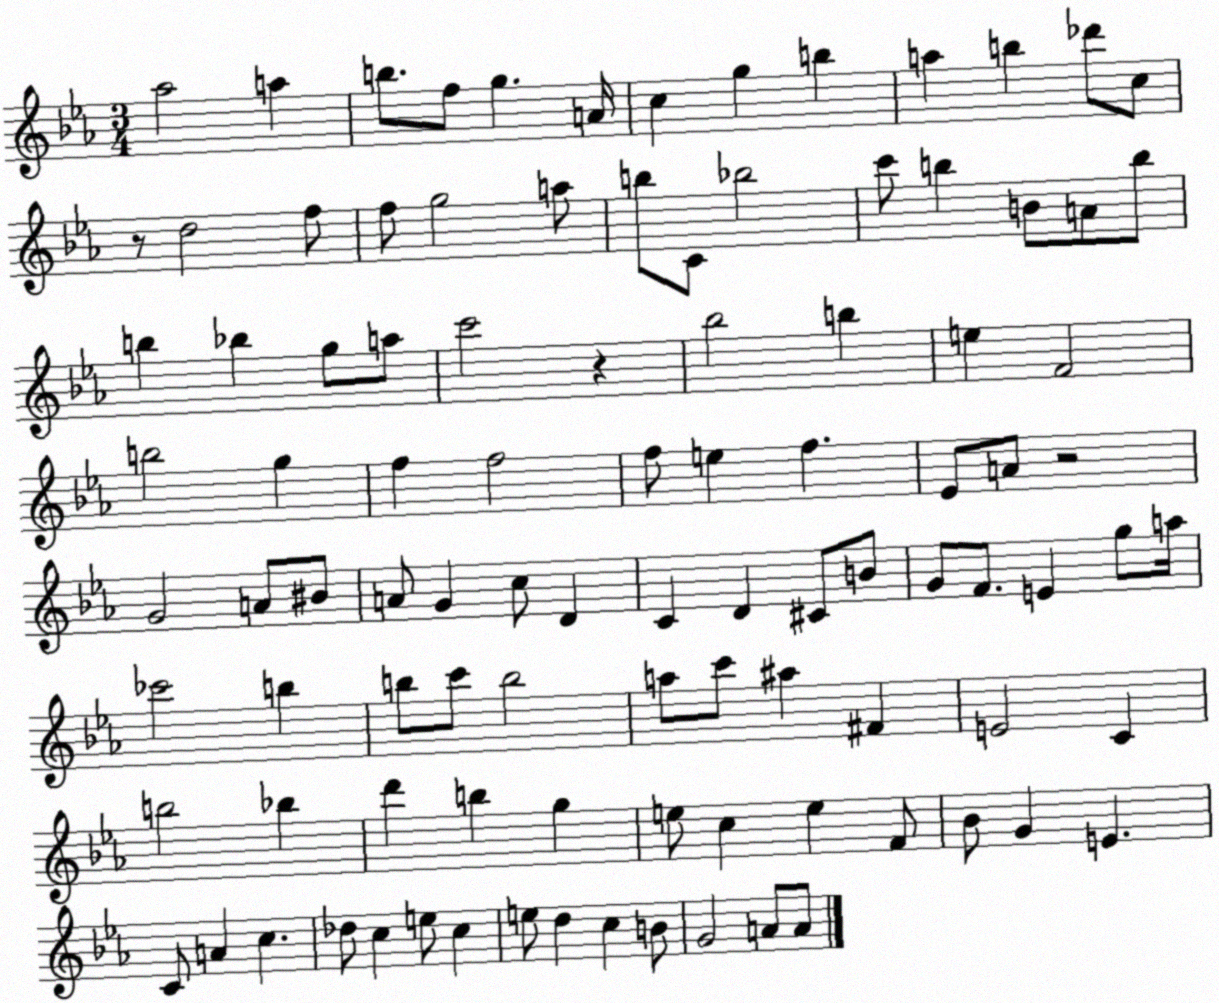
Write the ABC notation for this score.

X:1
T:
M:3/4
L:1/8
K:Eb
a4 =a2 | =b3/2 f g3 =A/2 | c2 g2 =b2 | =a2 =b2 _d' c |
z d4 f | f g4 =a | =b C _b4 | c' =b2 =B =A =b |
=b2 _b2 g =a | c'4 z2 | b4 =b2 | =e2 F4 |
=b4 g2 | f2 f4 | f =e2 f3 | E =A z4 |
G4 =A ^B | =A G2 c D2 | C2 D2 ^C =B | G F3/2 =E2 g =a/2 |
_c'4 =b2 | =b c' =b4 | =a c' ^a2 ^F2 | =E4 C2 |
=b4 _b2 | d'2 =b2 g2 | =e c2 =e2 F | B G2 =E3 |
C =A2 c3 | _d c2 =e c2 | =e d2 c2 =B | G4 =A =A |]